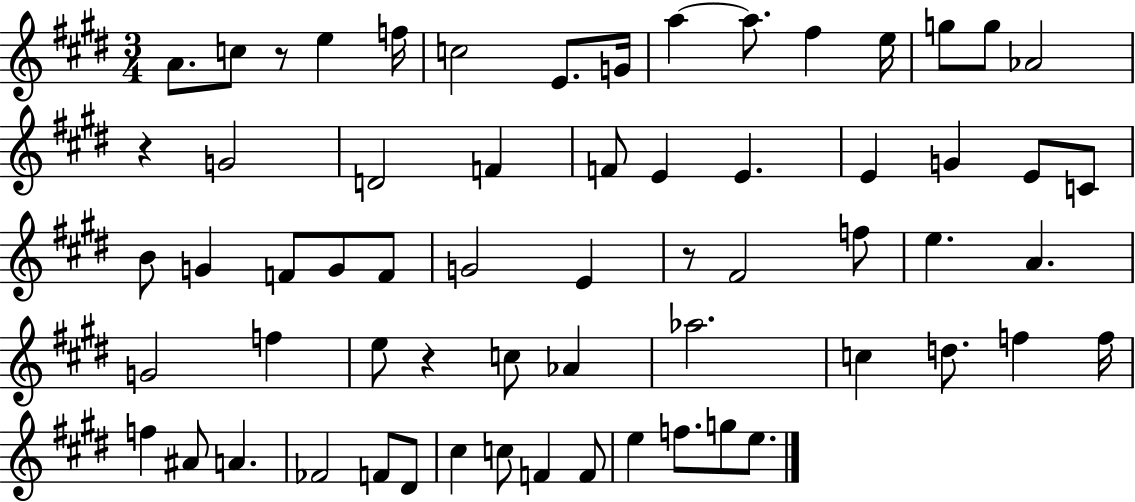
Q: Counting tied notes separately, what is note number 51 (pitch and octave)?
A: D#4